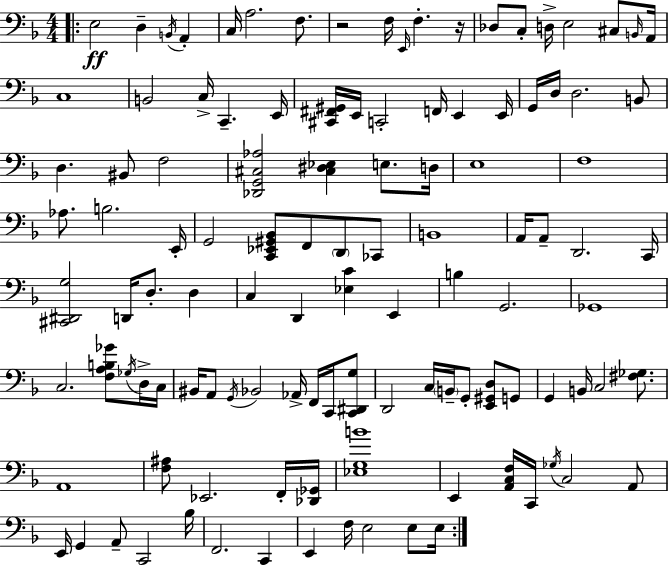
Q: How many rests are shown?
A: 2